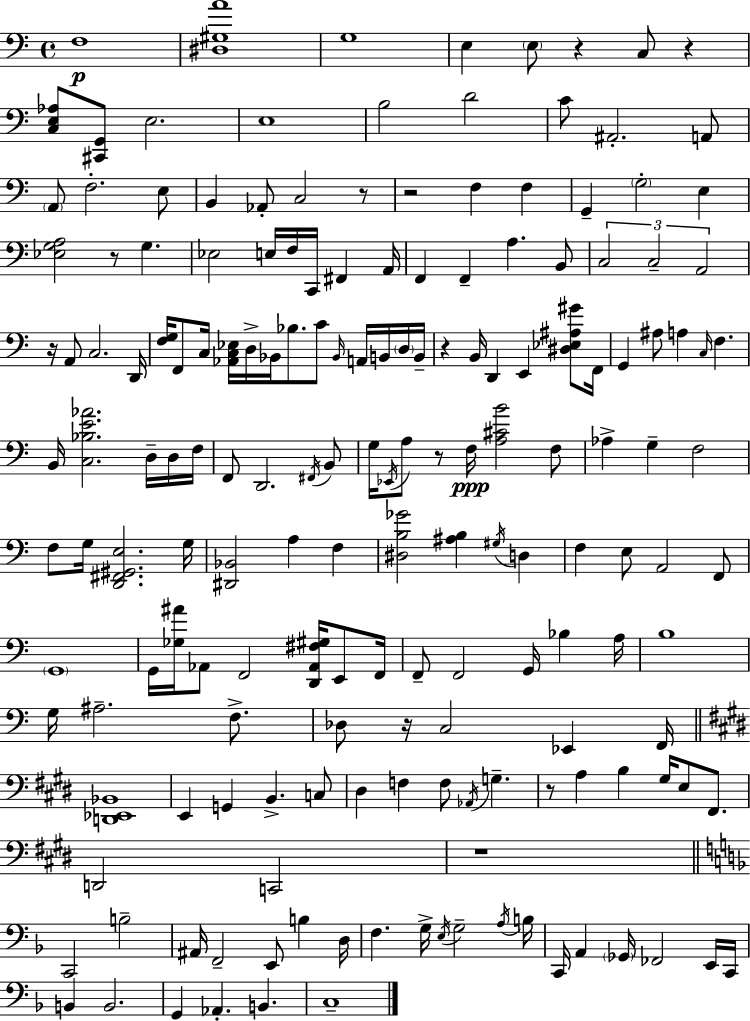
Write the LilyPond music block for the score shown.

{
  \clef bass
  \time 4/4
  \defaultTimeSignature
  \key a \minor
  f1\p | <dis gis a'>1 | g1 | e4 \parenthesize e8 r4 c8 r4 | \break <c e aes>8 <cis, g,>8 e2. | e1 | b2 d'2 | c'8 ais,2.-. a,8 | \break \parenthesize a,8 f2.-. e8 | b,4 aes,8-. c2 r8 | r2 f4 f4 | g,4-- \parenthesize g2-. e4 | \break <ees g a>2 r8 g4. | ees2 e16 f16 c,16 fis,4 a,16 | f,4 f,4-- a4. b,8 | \tuplet 3/2 { c2 c2-- a,2 } | \break r16 a,8 c2. d,16 | <f g>16 f,8 c16 <aes, c ees>16 d16-> bes,16 bes8. c'8 \grace { bes,16 } a,16 b,16 \parenthesize d16 b,16-- | r4 b,16 d,4 e,4 <dis ees ais gis'>8 f,16 | g,4 ais8 a4 \grace { c16 } f4. | \break b,16 <c bes e' aes'>2. d16-- d16 f16 | f,8 d,2. \acciaccatura { fis,16 } b,8 | g16 \acciaccatura { ees,16 } a8 r8 f16\ppp <a cis' b'>2 f8 | aes4-> g4-- f2 | \break f8 g16 <d, fis, gis, e>2. g16 | <dis, bes,>2 a4 f4 | <dis b ges'>2 <ais b>4 \acciaccatura { gis16 } d4 | f4 e8 a,2 f,8 | \break \parenthesize g,1 | g,16 <ges ais'>16 aes,8 f,2 <d, aes, fis gis>16 e,8 f,16 | f,8-- f,2 g,16 bes4 a16 | b1 | \break g16 ais2.-- f8.-> | des8 r16 c2 ees,4 f,16 | \bar "||" \break \key e \major <d, ees, bes,>1 | e,4 g,4 b,4.-> c8 | dis4 f4 f8 \acciaccatura { aes,16 } g4.-- | r8 a4 b4 gis16 e8 fis,8. | \break d,2 c,2 | r1 | \bar "||" \break \key d \minor c,2 b2-- | ais,16 f,2-- e,8 b4 d16 | f4. g16-> \acciaccatura { e16 } g2-- \acciaccatura { a16 } b16 | c,16 a,4 \parenthesize ges,16 fes,2 e,16 c,16 | \break b,4 b,2. | g,4 aes,4.-. b,4. | c1-- | \bar "|."
}